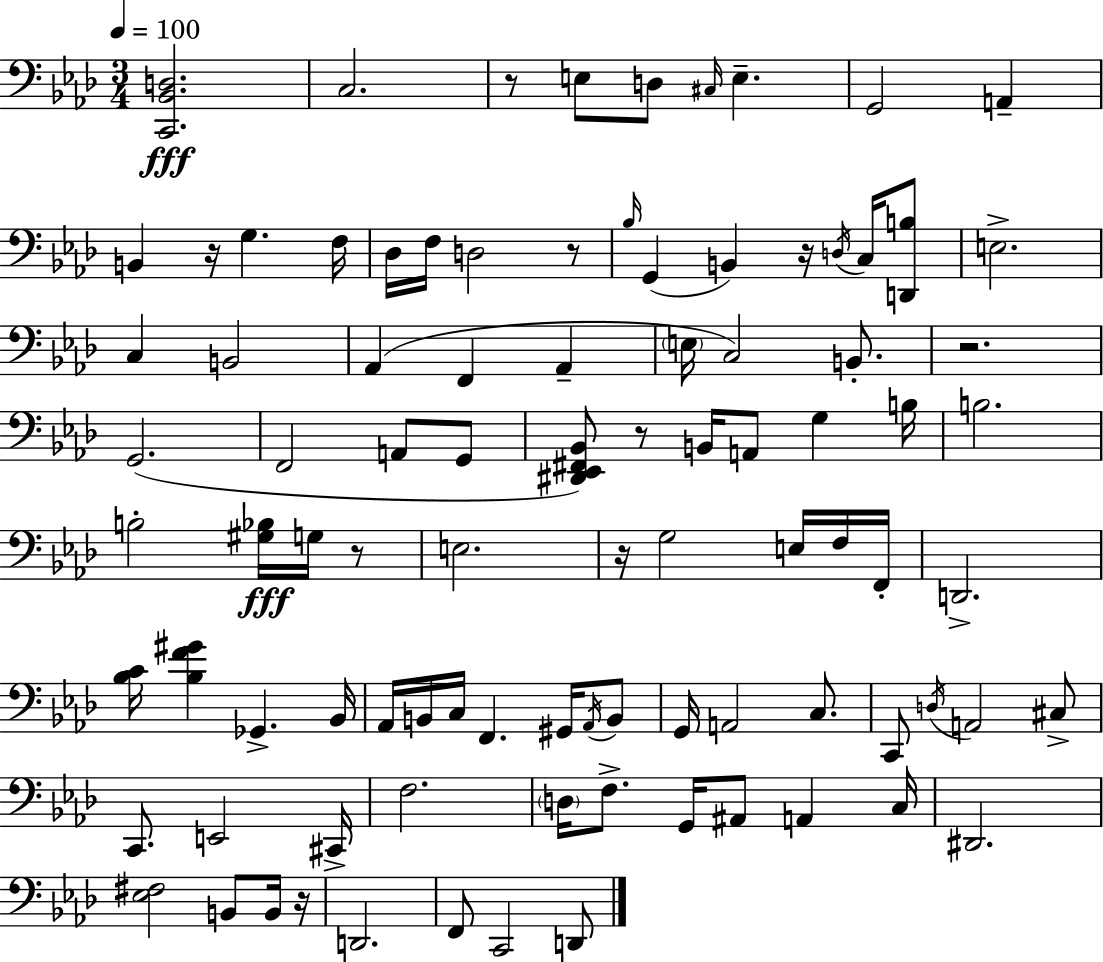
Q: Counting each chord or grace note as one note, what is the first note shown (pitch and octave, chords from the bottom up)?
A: [C2,Bb2,D3]